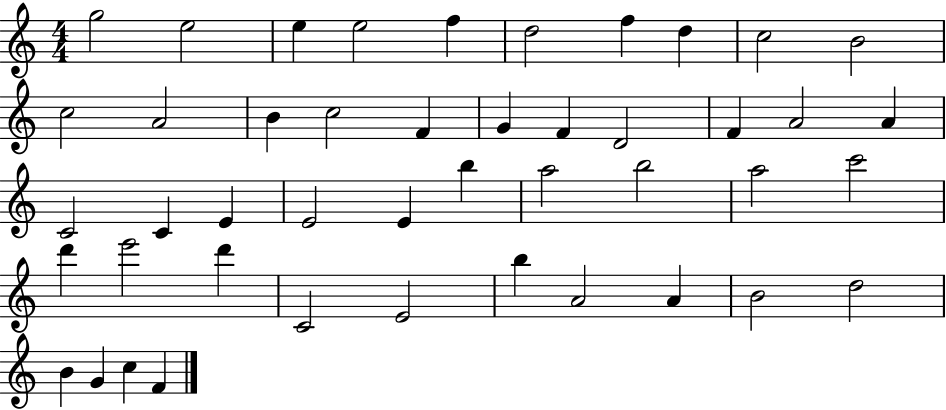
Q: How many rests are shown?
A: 0